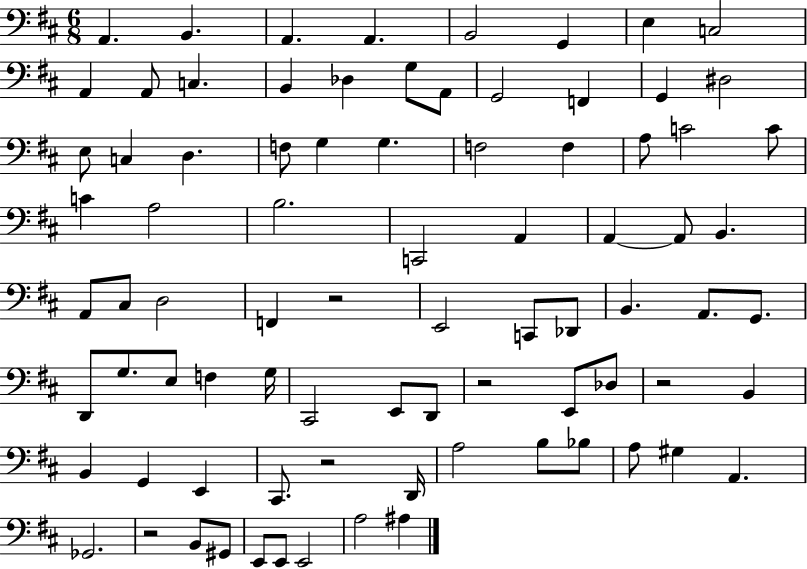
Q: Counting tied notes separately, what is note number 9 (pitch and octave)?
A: A2